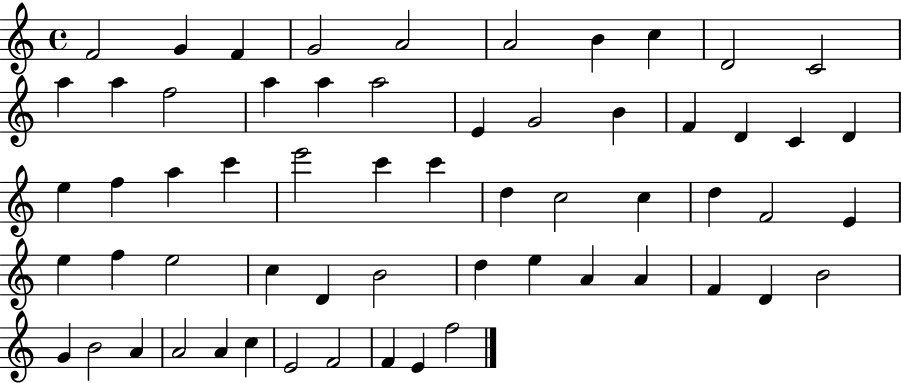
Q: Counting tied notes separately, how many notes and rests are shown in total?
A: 60